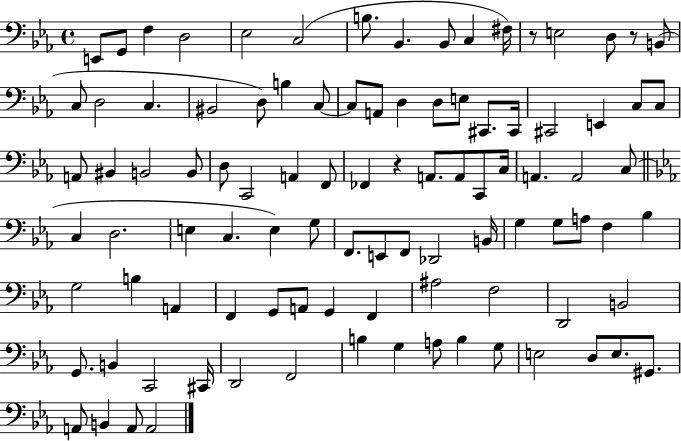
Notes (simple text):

E2/e G2/e F3/q D3/h Eb3/h C3/h B3/e. Bb2/q. Bb2/e C3/q F#3/s R/e E3/h D3/e R/e B2/e C3/e D3/h C3/q. B#2/h D3/e B3/q C3/e C3/e A2/e D3/q D3/e E3/e C#2/e. C#2/s C#2/h E2/q C3/e C3/e A2/e B#2/q B2/h B2/e D3/e C2/h A2/q F2/e Fb2/q R/q A2/e. A2/e C2/e C3/s A2/q. A2/h C3/e C3/q D3/h. E3/q C3/q. E3/q G3/e F2/e. E2/e F2/e Db2/h B2/s G3/q G3/e A3/e F3/q Bb3/q G3/h B3/q A2/q F2/q G2/e A2/e G2/q F2/q A#3/h F3/h D2/h B2/h G2/e. B2/q C2/h C#2/s D2/h F2/h B3/q G3/q A3/e B3/q G3/e E3/h D3/e E3/e. G#2/e. A2/e B2/q A2/e A2/h